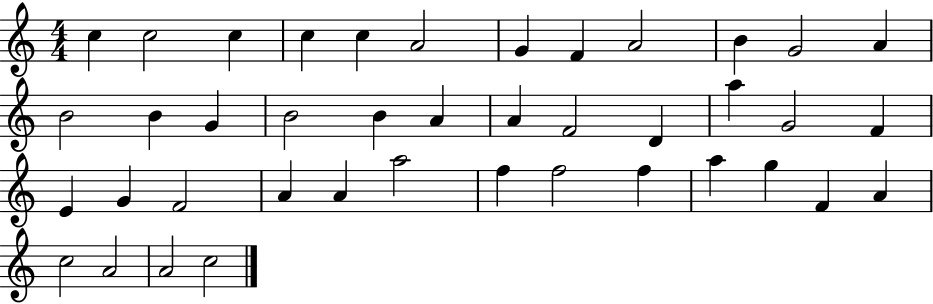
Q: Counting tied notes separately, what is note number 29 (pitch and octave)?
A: A4